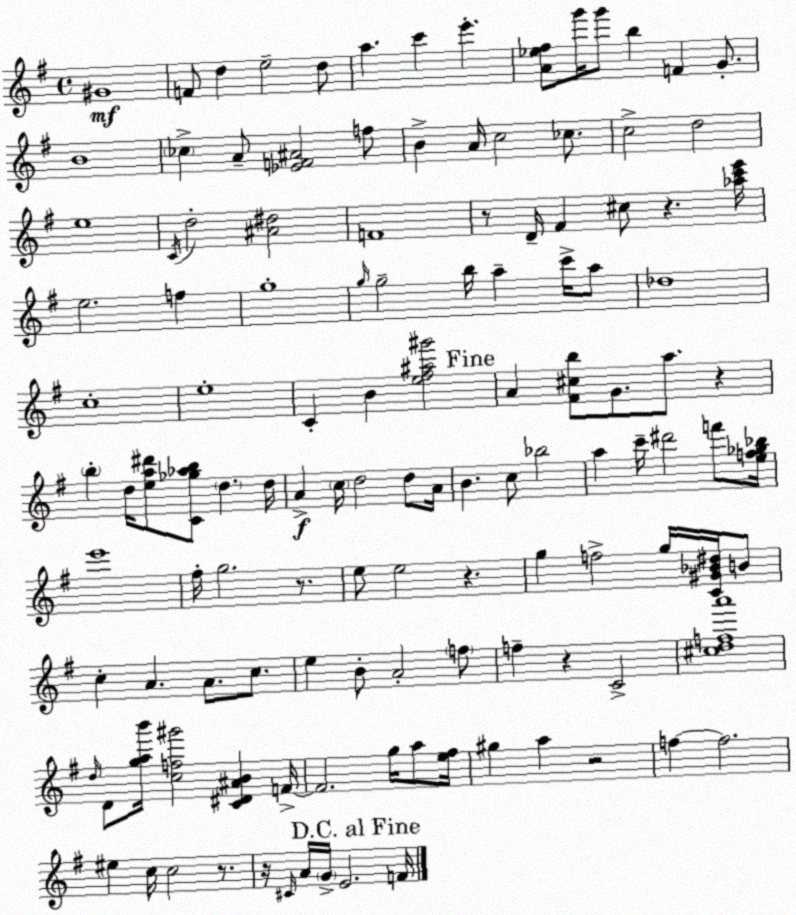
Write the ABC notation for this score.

X:1
T:
M:C
L:1/8
K:Em
!mf!^G8 | =F d2 !tenuto!e4 d | a3 c'2 .e'3 | [A_ef] g'/2 g' b2 =F2 .G3/2 |
B8 | !accent!_c2 !tenuto!A [_E=F^A]4 =f | !accent!B2 A/2 c4 _c3/2 | !accent!c4 d4 |
e8 | {/C/2} .d4 [^A^d]4 | =F8 | z !tenuto!D/2 F2 ^c z3 [_a=c'e']/2 |
e6 =f2 | .g8 | {g/2} !tenuto!g4 b/2 !tenuto!a2 !accent!c'/2 a | _d8 |
.c8 | .e8 | .C2 B2 [ef^a^g']4 "^Fine"| A2 [F^cb] G3/2 a3/2 z2 |
.b2 d/2 [ea^d'] [C_g_ab] =d3 =d/2 | !f!!accent!A2 c/2 d4 d A/2 | B3 c _b4 | a2 !tenuto!c'/2 ^d'4 =f' [e=f_g_b]/2 |
e'8 | .f/2 g6 z3/2 | e e4 z3 | g2 !accent!=f4 g/2 [C^G_B^d]/2 =B |
.c2 A3 A3/2 c3/2 | e2 .B .A4 =f | !tenuto!=f2 z2 !accent!C4 | [^cd=fa']8 |
{d/2} D [gab']/2 [c=f^g']4 [C^D^AB]2 !accent!=F/2- | =F6 g/2 a [e^f]/2 | ^g2 a2 z4 | =f2- =f6 |
^e2 c/2 c4 z3/2 | z/2 {^C/2} A/2 !accent!G/2 E6 =F/2 "^D.C. al Fine"|]